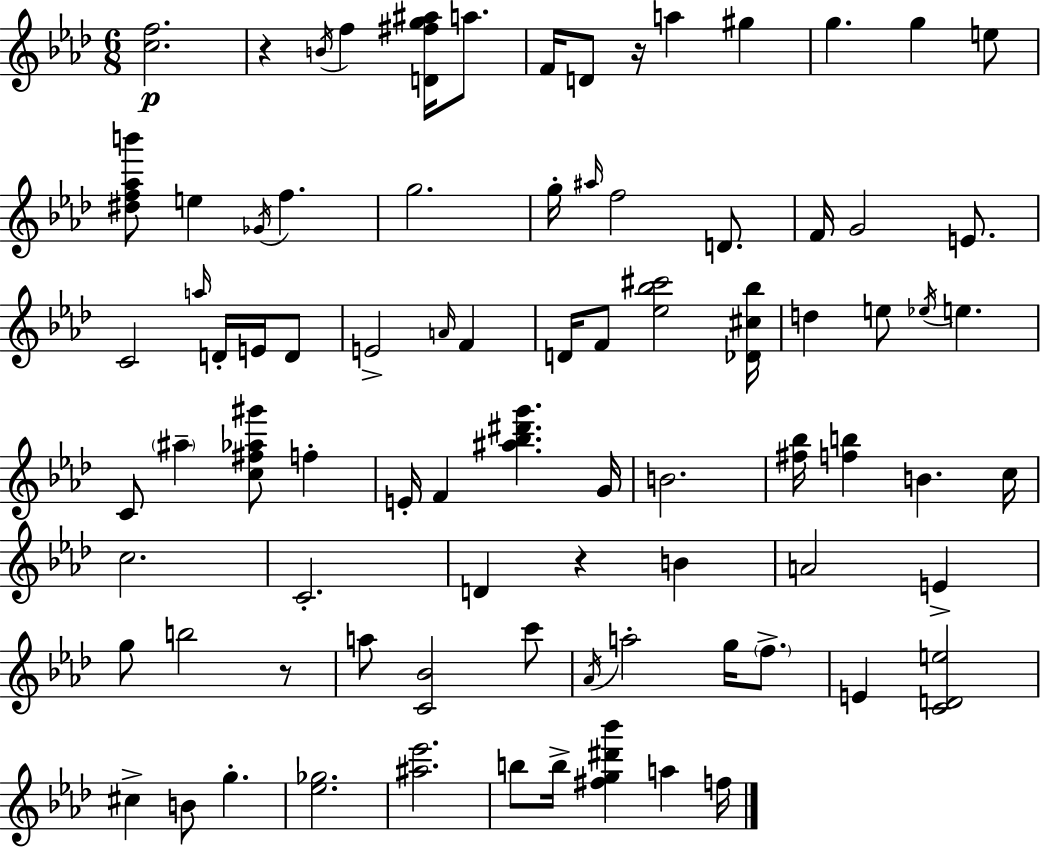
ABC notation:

X:1
T:
M:6/8
L:1/8
K:Fm
!p![cf]6 | z2 {/=B/2} f2 [=D^fg^a]/2 =a3/2 | F/2 =D z/2 =a2 ^g2 | g3 g2 =e |
[^dfa=b'] =e2 {/_G/2} f3 | g6 | .g/2 {^a/2} f4 =D3/2 | F/2 G4 =E3/2 |
C4 {=a/2} .=D/2 =E/2 =D | !accent!=E4 {=A/2} F2 | =D/2 F [eb^c']4 [_D^cb]/2 | =d2 =e {/_e/2} =e3 |
C !tenuto!^a2 [c^f_a^g'] .=f2 | .=E/2 F2 [^ab^d'g']3 G/2 | =B6 | [^fb]/2 [=f=b]2 =B3 c/2 |
c6 | .C6 | =D2 z2 =B2 | =A4 !accent!=E2 |
g =b4 z | =a [CB]4 c' | {/A/2} .=a4 g/2 !accent!f3/2 | =E2 [C=D=e]4 |
!accent!^c2 =B .g3 | [e_g]6 | [^ae']6 | =b !accent!=b/2 [^fg^d'_b']2 =a2 =f/2 |]